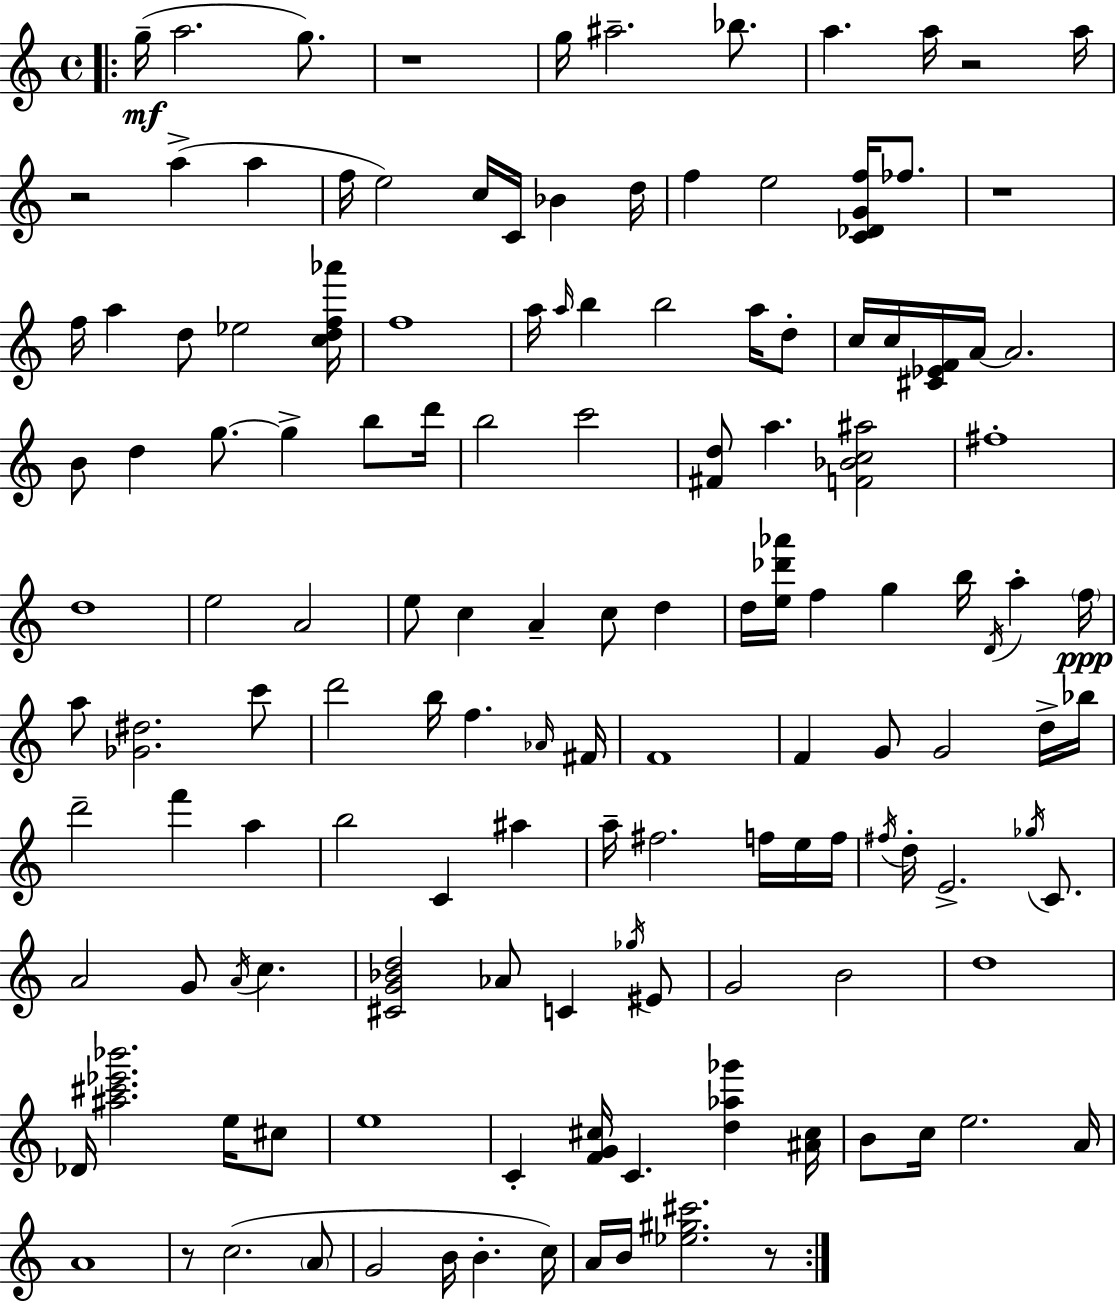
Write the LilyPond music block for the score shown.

{
  \clef treble
  \time 4/4
  \defaultTimeSignature
  \key a \minor
  \repeat volta 2 { \bar ".|:" g''16--(\mf a''2. g''8.) | r1 | g''16 ais''2.-- bes''8. | a''4. a''16 r2 a''16 | \break r2 a''4->( a''4 | f''16 e''2) c''16 c'16 bes'4 d''16 | f''4 e''2 <c' des' g' f''>16 fes''8. | r1 | \break f''16 a''4 d''8 ees''2 <c'' d'' f'' aes'''>16 | f''1 | a''16 \grace { a''16 } b''4 b''2 a''16 d''8-. | c''16 c''16 <cis' ees' f'>16 a'16~ a'2. | \break b'8 d''4 g''8.~ g''4-> b''8 d'''16 | b''2 c'''2 | <fis' d''>8 a''4. <f' bes' c'' ais''>2 | fis''1-. | \break d''1 | e''2 a'2 | e''8 c''4 a'4-- c''8 d''4 | d''16 <e'' des''' aes'''>16 f''4 g''4 b''16 \acciaccatura { d'16 } a''4-. \parenthesize f''16\ppp | \break a''8 <ges' dis''>2. c'''8 | d'''2 b''16 f''4. \grace { aes'16 } fis'16 | f'1 | f'4 g'8 g'2 d''16-> bes''16 | \break d'''2-- f'''4 a''4 | b''2 c'4 ais''4 | a''16-- fis''2. f''16 e''16 f''16 | \acciaccatura { fis''16 } d''16-. e'2.-> \acciaccatura { ges''16 } c'8. | \break a'2 g'8 \acciaccatura { a'16 } c''4. | <cis' g' bes' d''>2 aes'8 c'4 \acciaccatura { ges''16 } eis'8 | g'2 b'2 | d''1 | \break des'16 <ais'' cis''' ees''' bes'''>2. e''16 cis''8 | e''1 | c'4-. <f' g' cis''>16 c'4. <d'' aes'' ges'''>4 <ais' cis''>16 | b'8 c''16 e''2. a'16 | \break a'1 | r8 c''2.( \parenthesize a'8 | g'2 b'16 b'4.-. c''16) | a'16 b'16 <ees'' gis'' cis'''>2. r8 | \break }
}